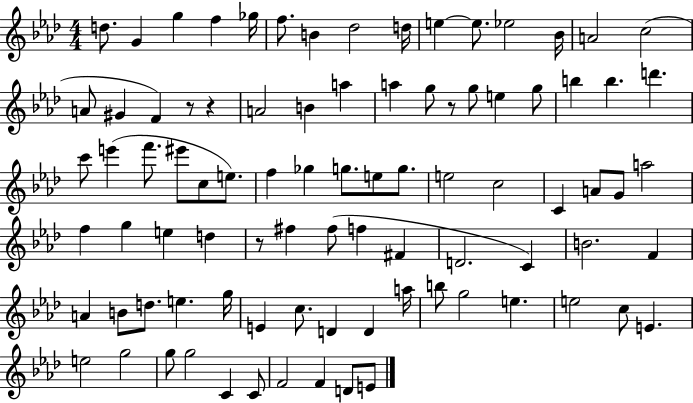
{
  \clef treble
  \numericTimeSignature
  \time 4/4
  \key aes \major
  d''8. g'4 g''4 f''4 ges''16 | f''8. b'4 des''2 d''16 | e''4~ e''8. ees''2 bes'16 | a'2 c''2( | \break a'8 gis'4 f'4) r8 r4 | a'2 b'4 a''4 | a''4 g''8 r8 g''8 e''4 g''8 | b''4 b''4. d'''4. | \break c'''8 e'''4( f'''8. eis'''8 c''8 e''8.) | f''4 ges''4 g''8. e''8 g''8. | e''2 c''2 | c'4 a'8 g'8 a''2 | \break f''4 g''4 e''4 d''4 | r8 fis''4 fis''8( f''4 fis'4 | d'2. c'4) | b'2. f'4 | \break a'4 b'8 d''8. e''4. g''16 | e'4 c''8. d'4 d'4 a''16 | b''8 g''2 e''4. | e''2 c''8 e'4. | \break e''2 g''2 | g''8 g''2 c'4 c'8 | f'2 f'4 d'8 e'8 | \bar "|."
}